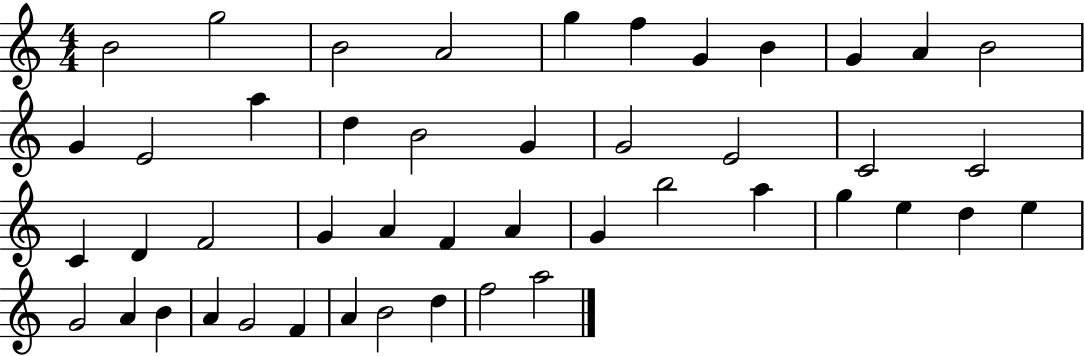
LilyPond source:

{
  \clef treble
  \numericTimeSignature
  \time 4/4
  \key c \major
  b'2 g''2 | b'2 a'2 | g''4 f''4 g'4 b'4 | g'4 a'4 b'2 | \break g'4 e'2 a''4 | d''4 b'2 g'4 | g'2 e'2 | c'2 c'2 | \break c'4 d'4 f'2 | g'4 a'4 f'4 a'4 | g'4 b''2 a''4 | g''4 e''4 d''4 e''4 | \break g'2 a'4 b'4 | a'4 g'2 f'4 | a'4 b'2 d''4 | f''2 a''2 | \break \bar "|."
}